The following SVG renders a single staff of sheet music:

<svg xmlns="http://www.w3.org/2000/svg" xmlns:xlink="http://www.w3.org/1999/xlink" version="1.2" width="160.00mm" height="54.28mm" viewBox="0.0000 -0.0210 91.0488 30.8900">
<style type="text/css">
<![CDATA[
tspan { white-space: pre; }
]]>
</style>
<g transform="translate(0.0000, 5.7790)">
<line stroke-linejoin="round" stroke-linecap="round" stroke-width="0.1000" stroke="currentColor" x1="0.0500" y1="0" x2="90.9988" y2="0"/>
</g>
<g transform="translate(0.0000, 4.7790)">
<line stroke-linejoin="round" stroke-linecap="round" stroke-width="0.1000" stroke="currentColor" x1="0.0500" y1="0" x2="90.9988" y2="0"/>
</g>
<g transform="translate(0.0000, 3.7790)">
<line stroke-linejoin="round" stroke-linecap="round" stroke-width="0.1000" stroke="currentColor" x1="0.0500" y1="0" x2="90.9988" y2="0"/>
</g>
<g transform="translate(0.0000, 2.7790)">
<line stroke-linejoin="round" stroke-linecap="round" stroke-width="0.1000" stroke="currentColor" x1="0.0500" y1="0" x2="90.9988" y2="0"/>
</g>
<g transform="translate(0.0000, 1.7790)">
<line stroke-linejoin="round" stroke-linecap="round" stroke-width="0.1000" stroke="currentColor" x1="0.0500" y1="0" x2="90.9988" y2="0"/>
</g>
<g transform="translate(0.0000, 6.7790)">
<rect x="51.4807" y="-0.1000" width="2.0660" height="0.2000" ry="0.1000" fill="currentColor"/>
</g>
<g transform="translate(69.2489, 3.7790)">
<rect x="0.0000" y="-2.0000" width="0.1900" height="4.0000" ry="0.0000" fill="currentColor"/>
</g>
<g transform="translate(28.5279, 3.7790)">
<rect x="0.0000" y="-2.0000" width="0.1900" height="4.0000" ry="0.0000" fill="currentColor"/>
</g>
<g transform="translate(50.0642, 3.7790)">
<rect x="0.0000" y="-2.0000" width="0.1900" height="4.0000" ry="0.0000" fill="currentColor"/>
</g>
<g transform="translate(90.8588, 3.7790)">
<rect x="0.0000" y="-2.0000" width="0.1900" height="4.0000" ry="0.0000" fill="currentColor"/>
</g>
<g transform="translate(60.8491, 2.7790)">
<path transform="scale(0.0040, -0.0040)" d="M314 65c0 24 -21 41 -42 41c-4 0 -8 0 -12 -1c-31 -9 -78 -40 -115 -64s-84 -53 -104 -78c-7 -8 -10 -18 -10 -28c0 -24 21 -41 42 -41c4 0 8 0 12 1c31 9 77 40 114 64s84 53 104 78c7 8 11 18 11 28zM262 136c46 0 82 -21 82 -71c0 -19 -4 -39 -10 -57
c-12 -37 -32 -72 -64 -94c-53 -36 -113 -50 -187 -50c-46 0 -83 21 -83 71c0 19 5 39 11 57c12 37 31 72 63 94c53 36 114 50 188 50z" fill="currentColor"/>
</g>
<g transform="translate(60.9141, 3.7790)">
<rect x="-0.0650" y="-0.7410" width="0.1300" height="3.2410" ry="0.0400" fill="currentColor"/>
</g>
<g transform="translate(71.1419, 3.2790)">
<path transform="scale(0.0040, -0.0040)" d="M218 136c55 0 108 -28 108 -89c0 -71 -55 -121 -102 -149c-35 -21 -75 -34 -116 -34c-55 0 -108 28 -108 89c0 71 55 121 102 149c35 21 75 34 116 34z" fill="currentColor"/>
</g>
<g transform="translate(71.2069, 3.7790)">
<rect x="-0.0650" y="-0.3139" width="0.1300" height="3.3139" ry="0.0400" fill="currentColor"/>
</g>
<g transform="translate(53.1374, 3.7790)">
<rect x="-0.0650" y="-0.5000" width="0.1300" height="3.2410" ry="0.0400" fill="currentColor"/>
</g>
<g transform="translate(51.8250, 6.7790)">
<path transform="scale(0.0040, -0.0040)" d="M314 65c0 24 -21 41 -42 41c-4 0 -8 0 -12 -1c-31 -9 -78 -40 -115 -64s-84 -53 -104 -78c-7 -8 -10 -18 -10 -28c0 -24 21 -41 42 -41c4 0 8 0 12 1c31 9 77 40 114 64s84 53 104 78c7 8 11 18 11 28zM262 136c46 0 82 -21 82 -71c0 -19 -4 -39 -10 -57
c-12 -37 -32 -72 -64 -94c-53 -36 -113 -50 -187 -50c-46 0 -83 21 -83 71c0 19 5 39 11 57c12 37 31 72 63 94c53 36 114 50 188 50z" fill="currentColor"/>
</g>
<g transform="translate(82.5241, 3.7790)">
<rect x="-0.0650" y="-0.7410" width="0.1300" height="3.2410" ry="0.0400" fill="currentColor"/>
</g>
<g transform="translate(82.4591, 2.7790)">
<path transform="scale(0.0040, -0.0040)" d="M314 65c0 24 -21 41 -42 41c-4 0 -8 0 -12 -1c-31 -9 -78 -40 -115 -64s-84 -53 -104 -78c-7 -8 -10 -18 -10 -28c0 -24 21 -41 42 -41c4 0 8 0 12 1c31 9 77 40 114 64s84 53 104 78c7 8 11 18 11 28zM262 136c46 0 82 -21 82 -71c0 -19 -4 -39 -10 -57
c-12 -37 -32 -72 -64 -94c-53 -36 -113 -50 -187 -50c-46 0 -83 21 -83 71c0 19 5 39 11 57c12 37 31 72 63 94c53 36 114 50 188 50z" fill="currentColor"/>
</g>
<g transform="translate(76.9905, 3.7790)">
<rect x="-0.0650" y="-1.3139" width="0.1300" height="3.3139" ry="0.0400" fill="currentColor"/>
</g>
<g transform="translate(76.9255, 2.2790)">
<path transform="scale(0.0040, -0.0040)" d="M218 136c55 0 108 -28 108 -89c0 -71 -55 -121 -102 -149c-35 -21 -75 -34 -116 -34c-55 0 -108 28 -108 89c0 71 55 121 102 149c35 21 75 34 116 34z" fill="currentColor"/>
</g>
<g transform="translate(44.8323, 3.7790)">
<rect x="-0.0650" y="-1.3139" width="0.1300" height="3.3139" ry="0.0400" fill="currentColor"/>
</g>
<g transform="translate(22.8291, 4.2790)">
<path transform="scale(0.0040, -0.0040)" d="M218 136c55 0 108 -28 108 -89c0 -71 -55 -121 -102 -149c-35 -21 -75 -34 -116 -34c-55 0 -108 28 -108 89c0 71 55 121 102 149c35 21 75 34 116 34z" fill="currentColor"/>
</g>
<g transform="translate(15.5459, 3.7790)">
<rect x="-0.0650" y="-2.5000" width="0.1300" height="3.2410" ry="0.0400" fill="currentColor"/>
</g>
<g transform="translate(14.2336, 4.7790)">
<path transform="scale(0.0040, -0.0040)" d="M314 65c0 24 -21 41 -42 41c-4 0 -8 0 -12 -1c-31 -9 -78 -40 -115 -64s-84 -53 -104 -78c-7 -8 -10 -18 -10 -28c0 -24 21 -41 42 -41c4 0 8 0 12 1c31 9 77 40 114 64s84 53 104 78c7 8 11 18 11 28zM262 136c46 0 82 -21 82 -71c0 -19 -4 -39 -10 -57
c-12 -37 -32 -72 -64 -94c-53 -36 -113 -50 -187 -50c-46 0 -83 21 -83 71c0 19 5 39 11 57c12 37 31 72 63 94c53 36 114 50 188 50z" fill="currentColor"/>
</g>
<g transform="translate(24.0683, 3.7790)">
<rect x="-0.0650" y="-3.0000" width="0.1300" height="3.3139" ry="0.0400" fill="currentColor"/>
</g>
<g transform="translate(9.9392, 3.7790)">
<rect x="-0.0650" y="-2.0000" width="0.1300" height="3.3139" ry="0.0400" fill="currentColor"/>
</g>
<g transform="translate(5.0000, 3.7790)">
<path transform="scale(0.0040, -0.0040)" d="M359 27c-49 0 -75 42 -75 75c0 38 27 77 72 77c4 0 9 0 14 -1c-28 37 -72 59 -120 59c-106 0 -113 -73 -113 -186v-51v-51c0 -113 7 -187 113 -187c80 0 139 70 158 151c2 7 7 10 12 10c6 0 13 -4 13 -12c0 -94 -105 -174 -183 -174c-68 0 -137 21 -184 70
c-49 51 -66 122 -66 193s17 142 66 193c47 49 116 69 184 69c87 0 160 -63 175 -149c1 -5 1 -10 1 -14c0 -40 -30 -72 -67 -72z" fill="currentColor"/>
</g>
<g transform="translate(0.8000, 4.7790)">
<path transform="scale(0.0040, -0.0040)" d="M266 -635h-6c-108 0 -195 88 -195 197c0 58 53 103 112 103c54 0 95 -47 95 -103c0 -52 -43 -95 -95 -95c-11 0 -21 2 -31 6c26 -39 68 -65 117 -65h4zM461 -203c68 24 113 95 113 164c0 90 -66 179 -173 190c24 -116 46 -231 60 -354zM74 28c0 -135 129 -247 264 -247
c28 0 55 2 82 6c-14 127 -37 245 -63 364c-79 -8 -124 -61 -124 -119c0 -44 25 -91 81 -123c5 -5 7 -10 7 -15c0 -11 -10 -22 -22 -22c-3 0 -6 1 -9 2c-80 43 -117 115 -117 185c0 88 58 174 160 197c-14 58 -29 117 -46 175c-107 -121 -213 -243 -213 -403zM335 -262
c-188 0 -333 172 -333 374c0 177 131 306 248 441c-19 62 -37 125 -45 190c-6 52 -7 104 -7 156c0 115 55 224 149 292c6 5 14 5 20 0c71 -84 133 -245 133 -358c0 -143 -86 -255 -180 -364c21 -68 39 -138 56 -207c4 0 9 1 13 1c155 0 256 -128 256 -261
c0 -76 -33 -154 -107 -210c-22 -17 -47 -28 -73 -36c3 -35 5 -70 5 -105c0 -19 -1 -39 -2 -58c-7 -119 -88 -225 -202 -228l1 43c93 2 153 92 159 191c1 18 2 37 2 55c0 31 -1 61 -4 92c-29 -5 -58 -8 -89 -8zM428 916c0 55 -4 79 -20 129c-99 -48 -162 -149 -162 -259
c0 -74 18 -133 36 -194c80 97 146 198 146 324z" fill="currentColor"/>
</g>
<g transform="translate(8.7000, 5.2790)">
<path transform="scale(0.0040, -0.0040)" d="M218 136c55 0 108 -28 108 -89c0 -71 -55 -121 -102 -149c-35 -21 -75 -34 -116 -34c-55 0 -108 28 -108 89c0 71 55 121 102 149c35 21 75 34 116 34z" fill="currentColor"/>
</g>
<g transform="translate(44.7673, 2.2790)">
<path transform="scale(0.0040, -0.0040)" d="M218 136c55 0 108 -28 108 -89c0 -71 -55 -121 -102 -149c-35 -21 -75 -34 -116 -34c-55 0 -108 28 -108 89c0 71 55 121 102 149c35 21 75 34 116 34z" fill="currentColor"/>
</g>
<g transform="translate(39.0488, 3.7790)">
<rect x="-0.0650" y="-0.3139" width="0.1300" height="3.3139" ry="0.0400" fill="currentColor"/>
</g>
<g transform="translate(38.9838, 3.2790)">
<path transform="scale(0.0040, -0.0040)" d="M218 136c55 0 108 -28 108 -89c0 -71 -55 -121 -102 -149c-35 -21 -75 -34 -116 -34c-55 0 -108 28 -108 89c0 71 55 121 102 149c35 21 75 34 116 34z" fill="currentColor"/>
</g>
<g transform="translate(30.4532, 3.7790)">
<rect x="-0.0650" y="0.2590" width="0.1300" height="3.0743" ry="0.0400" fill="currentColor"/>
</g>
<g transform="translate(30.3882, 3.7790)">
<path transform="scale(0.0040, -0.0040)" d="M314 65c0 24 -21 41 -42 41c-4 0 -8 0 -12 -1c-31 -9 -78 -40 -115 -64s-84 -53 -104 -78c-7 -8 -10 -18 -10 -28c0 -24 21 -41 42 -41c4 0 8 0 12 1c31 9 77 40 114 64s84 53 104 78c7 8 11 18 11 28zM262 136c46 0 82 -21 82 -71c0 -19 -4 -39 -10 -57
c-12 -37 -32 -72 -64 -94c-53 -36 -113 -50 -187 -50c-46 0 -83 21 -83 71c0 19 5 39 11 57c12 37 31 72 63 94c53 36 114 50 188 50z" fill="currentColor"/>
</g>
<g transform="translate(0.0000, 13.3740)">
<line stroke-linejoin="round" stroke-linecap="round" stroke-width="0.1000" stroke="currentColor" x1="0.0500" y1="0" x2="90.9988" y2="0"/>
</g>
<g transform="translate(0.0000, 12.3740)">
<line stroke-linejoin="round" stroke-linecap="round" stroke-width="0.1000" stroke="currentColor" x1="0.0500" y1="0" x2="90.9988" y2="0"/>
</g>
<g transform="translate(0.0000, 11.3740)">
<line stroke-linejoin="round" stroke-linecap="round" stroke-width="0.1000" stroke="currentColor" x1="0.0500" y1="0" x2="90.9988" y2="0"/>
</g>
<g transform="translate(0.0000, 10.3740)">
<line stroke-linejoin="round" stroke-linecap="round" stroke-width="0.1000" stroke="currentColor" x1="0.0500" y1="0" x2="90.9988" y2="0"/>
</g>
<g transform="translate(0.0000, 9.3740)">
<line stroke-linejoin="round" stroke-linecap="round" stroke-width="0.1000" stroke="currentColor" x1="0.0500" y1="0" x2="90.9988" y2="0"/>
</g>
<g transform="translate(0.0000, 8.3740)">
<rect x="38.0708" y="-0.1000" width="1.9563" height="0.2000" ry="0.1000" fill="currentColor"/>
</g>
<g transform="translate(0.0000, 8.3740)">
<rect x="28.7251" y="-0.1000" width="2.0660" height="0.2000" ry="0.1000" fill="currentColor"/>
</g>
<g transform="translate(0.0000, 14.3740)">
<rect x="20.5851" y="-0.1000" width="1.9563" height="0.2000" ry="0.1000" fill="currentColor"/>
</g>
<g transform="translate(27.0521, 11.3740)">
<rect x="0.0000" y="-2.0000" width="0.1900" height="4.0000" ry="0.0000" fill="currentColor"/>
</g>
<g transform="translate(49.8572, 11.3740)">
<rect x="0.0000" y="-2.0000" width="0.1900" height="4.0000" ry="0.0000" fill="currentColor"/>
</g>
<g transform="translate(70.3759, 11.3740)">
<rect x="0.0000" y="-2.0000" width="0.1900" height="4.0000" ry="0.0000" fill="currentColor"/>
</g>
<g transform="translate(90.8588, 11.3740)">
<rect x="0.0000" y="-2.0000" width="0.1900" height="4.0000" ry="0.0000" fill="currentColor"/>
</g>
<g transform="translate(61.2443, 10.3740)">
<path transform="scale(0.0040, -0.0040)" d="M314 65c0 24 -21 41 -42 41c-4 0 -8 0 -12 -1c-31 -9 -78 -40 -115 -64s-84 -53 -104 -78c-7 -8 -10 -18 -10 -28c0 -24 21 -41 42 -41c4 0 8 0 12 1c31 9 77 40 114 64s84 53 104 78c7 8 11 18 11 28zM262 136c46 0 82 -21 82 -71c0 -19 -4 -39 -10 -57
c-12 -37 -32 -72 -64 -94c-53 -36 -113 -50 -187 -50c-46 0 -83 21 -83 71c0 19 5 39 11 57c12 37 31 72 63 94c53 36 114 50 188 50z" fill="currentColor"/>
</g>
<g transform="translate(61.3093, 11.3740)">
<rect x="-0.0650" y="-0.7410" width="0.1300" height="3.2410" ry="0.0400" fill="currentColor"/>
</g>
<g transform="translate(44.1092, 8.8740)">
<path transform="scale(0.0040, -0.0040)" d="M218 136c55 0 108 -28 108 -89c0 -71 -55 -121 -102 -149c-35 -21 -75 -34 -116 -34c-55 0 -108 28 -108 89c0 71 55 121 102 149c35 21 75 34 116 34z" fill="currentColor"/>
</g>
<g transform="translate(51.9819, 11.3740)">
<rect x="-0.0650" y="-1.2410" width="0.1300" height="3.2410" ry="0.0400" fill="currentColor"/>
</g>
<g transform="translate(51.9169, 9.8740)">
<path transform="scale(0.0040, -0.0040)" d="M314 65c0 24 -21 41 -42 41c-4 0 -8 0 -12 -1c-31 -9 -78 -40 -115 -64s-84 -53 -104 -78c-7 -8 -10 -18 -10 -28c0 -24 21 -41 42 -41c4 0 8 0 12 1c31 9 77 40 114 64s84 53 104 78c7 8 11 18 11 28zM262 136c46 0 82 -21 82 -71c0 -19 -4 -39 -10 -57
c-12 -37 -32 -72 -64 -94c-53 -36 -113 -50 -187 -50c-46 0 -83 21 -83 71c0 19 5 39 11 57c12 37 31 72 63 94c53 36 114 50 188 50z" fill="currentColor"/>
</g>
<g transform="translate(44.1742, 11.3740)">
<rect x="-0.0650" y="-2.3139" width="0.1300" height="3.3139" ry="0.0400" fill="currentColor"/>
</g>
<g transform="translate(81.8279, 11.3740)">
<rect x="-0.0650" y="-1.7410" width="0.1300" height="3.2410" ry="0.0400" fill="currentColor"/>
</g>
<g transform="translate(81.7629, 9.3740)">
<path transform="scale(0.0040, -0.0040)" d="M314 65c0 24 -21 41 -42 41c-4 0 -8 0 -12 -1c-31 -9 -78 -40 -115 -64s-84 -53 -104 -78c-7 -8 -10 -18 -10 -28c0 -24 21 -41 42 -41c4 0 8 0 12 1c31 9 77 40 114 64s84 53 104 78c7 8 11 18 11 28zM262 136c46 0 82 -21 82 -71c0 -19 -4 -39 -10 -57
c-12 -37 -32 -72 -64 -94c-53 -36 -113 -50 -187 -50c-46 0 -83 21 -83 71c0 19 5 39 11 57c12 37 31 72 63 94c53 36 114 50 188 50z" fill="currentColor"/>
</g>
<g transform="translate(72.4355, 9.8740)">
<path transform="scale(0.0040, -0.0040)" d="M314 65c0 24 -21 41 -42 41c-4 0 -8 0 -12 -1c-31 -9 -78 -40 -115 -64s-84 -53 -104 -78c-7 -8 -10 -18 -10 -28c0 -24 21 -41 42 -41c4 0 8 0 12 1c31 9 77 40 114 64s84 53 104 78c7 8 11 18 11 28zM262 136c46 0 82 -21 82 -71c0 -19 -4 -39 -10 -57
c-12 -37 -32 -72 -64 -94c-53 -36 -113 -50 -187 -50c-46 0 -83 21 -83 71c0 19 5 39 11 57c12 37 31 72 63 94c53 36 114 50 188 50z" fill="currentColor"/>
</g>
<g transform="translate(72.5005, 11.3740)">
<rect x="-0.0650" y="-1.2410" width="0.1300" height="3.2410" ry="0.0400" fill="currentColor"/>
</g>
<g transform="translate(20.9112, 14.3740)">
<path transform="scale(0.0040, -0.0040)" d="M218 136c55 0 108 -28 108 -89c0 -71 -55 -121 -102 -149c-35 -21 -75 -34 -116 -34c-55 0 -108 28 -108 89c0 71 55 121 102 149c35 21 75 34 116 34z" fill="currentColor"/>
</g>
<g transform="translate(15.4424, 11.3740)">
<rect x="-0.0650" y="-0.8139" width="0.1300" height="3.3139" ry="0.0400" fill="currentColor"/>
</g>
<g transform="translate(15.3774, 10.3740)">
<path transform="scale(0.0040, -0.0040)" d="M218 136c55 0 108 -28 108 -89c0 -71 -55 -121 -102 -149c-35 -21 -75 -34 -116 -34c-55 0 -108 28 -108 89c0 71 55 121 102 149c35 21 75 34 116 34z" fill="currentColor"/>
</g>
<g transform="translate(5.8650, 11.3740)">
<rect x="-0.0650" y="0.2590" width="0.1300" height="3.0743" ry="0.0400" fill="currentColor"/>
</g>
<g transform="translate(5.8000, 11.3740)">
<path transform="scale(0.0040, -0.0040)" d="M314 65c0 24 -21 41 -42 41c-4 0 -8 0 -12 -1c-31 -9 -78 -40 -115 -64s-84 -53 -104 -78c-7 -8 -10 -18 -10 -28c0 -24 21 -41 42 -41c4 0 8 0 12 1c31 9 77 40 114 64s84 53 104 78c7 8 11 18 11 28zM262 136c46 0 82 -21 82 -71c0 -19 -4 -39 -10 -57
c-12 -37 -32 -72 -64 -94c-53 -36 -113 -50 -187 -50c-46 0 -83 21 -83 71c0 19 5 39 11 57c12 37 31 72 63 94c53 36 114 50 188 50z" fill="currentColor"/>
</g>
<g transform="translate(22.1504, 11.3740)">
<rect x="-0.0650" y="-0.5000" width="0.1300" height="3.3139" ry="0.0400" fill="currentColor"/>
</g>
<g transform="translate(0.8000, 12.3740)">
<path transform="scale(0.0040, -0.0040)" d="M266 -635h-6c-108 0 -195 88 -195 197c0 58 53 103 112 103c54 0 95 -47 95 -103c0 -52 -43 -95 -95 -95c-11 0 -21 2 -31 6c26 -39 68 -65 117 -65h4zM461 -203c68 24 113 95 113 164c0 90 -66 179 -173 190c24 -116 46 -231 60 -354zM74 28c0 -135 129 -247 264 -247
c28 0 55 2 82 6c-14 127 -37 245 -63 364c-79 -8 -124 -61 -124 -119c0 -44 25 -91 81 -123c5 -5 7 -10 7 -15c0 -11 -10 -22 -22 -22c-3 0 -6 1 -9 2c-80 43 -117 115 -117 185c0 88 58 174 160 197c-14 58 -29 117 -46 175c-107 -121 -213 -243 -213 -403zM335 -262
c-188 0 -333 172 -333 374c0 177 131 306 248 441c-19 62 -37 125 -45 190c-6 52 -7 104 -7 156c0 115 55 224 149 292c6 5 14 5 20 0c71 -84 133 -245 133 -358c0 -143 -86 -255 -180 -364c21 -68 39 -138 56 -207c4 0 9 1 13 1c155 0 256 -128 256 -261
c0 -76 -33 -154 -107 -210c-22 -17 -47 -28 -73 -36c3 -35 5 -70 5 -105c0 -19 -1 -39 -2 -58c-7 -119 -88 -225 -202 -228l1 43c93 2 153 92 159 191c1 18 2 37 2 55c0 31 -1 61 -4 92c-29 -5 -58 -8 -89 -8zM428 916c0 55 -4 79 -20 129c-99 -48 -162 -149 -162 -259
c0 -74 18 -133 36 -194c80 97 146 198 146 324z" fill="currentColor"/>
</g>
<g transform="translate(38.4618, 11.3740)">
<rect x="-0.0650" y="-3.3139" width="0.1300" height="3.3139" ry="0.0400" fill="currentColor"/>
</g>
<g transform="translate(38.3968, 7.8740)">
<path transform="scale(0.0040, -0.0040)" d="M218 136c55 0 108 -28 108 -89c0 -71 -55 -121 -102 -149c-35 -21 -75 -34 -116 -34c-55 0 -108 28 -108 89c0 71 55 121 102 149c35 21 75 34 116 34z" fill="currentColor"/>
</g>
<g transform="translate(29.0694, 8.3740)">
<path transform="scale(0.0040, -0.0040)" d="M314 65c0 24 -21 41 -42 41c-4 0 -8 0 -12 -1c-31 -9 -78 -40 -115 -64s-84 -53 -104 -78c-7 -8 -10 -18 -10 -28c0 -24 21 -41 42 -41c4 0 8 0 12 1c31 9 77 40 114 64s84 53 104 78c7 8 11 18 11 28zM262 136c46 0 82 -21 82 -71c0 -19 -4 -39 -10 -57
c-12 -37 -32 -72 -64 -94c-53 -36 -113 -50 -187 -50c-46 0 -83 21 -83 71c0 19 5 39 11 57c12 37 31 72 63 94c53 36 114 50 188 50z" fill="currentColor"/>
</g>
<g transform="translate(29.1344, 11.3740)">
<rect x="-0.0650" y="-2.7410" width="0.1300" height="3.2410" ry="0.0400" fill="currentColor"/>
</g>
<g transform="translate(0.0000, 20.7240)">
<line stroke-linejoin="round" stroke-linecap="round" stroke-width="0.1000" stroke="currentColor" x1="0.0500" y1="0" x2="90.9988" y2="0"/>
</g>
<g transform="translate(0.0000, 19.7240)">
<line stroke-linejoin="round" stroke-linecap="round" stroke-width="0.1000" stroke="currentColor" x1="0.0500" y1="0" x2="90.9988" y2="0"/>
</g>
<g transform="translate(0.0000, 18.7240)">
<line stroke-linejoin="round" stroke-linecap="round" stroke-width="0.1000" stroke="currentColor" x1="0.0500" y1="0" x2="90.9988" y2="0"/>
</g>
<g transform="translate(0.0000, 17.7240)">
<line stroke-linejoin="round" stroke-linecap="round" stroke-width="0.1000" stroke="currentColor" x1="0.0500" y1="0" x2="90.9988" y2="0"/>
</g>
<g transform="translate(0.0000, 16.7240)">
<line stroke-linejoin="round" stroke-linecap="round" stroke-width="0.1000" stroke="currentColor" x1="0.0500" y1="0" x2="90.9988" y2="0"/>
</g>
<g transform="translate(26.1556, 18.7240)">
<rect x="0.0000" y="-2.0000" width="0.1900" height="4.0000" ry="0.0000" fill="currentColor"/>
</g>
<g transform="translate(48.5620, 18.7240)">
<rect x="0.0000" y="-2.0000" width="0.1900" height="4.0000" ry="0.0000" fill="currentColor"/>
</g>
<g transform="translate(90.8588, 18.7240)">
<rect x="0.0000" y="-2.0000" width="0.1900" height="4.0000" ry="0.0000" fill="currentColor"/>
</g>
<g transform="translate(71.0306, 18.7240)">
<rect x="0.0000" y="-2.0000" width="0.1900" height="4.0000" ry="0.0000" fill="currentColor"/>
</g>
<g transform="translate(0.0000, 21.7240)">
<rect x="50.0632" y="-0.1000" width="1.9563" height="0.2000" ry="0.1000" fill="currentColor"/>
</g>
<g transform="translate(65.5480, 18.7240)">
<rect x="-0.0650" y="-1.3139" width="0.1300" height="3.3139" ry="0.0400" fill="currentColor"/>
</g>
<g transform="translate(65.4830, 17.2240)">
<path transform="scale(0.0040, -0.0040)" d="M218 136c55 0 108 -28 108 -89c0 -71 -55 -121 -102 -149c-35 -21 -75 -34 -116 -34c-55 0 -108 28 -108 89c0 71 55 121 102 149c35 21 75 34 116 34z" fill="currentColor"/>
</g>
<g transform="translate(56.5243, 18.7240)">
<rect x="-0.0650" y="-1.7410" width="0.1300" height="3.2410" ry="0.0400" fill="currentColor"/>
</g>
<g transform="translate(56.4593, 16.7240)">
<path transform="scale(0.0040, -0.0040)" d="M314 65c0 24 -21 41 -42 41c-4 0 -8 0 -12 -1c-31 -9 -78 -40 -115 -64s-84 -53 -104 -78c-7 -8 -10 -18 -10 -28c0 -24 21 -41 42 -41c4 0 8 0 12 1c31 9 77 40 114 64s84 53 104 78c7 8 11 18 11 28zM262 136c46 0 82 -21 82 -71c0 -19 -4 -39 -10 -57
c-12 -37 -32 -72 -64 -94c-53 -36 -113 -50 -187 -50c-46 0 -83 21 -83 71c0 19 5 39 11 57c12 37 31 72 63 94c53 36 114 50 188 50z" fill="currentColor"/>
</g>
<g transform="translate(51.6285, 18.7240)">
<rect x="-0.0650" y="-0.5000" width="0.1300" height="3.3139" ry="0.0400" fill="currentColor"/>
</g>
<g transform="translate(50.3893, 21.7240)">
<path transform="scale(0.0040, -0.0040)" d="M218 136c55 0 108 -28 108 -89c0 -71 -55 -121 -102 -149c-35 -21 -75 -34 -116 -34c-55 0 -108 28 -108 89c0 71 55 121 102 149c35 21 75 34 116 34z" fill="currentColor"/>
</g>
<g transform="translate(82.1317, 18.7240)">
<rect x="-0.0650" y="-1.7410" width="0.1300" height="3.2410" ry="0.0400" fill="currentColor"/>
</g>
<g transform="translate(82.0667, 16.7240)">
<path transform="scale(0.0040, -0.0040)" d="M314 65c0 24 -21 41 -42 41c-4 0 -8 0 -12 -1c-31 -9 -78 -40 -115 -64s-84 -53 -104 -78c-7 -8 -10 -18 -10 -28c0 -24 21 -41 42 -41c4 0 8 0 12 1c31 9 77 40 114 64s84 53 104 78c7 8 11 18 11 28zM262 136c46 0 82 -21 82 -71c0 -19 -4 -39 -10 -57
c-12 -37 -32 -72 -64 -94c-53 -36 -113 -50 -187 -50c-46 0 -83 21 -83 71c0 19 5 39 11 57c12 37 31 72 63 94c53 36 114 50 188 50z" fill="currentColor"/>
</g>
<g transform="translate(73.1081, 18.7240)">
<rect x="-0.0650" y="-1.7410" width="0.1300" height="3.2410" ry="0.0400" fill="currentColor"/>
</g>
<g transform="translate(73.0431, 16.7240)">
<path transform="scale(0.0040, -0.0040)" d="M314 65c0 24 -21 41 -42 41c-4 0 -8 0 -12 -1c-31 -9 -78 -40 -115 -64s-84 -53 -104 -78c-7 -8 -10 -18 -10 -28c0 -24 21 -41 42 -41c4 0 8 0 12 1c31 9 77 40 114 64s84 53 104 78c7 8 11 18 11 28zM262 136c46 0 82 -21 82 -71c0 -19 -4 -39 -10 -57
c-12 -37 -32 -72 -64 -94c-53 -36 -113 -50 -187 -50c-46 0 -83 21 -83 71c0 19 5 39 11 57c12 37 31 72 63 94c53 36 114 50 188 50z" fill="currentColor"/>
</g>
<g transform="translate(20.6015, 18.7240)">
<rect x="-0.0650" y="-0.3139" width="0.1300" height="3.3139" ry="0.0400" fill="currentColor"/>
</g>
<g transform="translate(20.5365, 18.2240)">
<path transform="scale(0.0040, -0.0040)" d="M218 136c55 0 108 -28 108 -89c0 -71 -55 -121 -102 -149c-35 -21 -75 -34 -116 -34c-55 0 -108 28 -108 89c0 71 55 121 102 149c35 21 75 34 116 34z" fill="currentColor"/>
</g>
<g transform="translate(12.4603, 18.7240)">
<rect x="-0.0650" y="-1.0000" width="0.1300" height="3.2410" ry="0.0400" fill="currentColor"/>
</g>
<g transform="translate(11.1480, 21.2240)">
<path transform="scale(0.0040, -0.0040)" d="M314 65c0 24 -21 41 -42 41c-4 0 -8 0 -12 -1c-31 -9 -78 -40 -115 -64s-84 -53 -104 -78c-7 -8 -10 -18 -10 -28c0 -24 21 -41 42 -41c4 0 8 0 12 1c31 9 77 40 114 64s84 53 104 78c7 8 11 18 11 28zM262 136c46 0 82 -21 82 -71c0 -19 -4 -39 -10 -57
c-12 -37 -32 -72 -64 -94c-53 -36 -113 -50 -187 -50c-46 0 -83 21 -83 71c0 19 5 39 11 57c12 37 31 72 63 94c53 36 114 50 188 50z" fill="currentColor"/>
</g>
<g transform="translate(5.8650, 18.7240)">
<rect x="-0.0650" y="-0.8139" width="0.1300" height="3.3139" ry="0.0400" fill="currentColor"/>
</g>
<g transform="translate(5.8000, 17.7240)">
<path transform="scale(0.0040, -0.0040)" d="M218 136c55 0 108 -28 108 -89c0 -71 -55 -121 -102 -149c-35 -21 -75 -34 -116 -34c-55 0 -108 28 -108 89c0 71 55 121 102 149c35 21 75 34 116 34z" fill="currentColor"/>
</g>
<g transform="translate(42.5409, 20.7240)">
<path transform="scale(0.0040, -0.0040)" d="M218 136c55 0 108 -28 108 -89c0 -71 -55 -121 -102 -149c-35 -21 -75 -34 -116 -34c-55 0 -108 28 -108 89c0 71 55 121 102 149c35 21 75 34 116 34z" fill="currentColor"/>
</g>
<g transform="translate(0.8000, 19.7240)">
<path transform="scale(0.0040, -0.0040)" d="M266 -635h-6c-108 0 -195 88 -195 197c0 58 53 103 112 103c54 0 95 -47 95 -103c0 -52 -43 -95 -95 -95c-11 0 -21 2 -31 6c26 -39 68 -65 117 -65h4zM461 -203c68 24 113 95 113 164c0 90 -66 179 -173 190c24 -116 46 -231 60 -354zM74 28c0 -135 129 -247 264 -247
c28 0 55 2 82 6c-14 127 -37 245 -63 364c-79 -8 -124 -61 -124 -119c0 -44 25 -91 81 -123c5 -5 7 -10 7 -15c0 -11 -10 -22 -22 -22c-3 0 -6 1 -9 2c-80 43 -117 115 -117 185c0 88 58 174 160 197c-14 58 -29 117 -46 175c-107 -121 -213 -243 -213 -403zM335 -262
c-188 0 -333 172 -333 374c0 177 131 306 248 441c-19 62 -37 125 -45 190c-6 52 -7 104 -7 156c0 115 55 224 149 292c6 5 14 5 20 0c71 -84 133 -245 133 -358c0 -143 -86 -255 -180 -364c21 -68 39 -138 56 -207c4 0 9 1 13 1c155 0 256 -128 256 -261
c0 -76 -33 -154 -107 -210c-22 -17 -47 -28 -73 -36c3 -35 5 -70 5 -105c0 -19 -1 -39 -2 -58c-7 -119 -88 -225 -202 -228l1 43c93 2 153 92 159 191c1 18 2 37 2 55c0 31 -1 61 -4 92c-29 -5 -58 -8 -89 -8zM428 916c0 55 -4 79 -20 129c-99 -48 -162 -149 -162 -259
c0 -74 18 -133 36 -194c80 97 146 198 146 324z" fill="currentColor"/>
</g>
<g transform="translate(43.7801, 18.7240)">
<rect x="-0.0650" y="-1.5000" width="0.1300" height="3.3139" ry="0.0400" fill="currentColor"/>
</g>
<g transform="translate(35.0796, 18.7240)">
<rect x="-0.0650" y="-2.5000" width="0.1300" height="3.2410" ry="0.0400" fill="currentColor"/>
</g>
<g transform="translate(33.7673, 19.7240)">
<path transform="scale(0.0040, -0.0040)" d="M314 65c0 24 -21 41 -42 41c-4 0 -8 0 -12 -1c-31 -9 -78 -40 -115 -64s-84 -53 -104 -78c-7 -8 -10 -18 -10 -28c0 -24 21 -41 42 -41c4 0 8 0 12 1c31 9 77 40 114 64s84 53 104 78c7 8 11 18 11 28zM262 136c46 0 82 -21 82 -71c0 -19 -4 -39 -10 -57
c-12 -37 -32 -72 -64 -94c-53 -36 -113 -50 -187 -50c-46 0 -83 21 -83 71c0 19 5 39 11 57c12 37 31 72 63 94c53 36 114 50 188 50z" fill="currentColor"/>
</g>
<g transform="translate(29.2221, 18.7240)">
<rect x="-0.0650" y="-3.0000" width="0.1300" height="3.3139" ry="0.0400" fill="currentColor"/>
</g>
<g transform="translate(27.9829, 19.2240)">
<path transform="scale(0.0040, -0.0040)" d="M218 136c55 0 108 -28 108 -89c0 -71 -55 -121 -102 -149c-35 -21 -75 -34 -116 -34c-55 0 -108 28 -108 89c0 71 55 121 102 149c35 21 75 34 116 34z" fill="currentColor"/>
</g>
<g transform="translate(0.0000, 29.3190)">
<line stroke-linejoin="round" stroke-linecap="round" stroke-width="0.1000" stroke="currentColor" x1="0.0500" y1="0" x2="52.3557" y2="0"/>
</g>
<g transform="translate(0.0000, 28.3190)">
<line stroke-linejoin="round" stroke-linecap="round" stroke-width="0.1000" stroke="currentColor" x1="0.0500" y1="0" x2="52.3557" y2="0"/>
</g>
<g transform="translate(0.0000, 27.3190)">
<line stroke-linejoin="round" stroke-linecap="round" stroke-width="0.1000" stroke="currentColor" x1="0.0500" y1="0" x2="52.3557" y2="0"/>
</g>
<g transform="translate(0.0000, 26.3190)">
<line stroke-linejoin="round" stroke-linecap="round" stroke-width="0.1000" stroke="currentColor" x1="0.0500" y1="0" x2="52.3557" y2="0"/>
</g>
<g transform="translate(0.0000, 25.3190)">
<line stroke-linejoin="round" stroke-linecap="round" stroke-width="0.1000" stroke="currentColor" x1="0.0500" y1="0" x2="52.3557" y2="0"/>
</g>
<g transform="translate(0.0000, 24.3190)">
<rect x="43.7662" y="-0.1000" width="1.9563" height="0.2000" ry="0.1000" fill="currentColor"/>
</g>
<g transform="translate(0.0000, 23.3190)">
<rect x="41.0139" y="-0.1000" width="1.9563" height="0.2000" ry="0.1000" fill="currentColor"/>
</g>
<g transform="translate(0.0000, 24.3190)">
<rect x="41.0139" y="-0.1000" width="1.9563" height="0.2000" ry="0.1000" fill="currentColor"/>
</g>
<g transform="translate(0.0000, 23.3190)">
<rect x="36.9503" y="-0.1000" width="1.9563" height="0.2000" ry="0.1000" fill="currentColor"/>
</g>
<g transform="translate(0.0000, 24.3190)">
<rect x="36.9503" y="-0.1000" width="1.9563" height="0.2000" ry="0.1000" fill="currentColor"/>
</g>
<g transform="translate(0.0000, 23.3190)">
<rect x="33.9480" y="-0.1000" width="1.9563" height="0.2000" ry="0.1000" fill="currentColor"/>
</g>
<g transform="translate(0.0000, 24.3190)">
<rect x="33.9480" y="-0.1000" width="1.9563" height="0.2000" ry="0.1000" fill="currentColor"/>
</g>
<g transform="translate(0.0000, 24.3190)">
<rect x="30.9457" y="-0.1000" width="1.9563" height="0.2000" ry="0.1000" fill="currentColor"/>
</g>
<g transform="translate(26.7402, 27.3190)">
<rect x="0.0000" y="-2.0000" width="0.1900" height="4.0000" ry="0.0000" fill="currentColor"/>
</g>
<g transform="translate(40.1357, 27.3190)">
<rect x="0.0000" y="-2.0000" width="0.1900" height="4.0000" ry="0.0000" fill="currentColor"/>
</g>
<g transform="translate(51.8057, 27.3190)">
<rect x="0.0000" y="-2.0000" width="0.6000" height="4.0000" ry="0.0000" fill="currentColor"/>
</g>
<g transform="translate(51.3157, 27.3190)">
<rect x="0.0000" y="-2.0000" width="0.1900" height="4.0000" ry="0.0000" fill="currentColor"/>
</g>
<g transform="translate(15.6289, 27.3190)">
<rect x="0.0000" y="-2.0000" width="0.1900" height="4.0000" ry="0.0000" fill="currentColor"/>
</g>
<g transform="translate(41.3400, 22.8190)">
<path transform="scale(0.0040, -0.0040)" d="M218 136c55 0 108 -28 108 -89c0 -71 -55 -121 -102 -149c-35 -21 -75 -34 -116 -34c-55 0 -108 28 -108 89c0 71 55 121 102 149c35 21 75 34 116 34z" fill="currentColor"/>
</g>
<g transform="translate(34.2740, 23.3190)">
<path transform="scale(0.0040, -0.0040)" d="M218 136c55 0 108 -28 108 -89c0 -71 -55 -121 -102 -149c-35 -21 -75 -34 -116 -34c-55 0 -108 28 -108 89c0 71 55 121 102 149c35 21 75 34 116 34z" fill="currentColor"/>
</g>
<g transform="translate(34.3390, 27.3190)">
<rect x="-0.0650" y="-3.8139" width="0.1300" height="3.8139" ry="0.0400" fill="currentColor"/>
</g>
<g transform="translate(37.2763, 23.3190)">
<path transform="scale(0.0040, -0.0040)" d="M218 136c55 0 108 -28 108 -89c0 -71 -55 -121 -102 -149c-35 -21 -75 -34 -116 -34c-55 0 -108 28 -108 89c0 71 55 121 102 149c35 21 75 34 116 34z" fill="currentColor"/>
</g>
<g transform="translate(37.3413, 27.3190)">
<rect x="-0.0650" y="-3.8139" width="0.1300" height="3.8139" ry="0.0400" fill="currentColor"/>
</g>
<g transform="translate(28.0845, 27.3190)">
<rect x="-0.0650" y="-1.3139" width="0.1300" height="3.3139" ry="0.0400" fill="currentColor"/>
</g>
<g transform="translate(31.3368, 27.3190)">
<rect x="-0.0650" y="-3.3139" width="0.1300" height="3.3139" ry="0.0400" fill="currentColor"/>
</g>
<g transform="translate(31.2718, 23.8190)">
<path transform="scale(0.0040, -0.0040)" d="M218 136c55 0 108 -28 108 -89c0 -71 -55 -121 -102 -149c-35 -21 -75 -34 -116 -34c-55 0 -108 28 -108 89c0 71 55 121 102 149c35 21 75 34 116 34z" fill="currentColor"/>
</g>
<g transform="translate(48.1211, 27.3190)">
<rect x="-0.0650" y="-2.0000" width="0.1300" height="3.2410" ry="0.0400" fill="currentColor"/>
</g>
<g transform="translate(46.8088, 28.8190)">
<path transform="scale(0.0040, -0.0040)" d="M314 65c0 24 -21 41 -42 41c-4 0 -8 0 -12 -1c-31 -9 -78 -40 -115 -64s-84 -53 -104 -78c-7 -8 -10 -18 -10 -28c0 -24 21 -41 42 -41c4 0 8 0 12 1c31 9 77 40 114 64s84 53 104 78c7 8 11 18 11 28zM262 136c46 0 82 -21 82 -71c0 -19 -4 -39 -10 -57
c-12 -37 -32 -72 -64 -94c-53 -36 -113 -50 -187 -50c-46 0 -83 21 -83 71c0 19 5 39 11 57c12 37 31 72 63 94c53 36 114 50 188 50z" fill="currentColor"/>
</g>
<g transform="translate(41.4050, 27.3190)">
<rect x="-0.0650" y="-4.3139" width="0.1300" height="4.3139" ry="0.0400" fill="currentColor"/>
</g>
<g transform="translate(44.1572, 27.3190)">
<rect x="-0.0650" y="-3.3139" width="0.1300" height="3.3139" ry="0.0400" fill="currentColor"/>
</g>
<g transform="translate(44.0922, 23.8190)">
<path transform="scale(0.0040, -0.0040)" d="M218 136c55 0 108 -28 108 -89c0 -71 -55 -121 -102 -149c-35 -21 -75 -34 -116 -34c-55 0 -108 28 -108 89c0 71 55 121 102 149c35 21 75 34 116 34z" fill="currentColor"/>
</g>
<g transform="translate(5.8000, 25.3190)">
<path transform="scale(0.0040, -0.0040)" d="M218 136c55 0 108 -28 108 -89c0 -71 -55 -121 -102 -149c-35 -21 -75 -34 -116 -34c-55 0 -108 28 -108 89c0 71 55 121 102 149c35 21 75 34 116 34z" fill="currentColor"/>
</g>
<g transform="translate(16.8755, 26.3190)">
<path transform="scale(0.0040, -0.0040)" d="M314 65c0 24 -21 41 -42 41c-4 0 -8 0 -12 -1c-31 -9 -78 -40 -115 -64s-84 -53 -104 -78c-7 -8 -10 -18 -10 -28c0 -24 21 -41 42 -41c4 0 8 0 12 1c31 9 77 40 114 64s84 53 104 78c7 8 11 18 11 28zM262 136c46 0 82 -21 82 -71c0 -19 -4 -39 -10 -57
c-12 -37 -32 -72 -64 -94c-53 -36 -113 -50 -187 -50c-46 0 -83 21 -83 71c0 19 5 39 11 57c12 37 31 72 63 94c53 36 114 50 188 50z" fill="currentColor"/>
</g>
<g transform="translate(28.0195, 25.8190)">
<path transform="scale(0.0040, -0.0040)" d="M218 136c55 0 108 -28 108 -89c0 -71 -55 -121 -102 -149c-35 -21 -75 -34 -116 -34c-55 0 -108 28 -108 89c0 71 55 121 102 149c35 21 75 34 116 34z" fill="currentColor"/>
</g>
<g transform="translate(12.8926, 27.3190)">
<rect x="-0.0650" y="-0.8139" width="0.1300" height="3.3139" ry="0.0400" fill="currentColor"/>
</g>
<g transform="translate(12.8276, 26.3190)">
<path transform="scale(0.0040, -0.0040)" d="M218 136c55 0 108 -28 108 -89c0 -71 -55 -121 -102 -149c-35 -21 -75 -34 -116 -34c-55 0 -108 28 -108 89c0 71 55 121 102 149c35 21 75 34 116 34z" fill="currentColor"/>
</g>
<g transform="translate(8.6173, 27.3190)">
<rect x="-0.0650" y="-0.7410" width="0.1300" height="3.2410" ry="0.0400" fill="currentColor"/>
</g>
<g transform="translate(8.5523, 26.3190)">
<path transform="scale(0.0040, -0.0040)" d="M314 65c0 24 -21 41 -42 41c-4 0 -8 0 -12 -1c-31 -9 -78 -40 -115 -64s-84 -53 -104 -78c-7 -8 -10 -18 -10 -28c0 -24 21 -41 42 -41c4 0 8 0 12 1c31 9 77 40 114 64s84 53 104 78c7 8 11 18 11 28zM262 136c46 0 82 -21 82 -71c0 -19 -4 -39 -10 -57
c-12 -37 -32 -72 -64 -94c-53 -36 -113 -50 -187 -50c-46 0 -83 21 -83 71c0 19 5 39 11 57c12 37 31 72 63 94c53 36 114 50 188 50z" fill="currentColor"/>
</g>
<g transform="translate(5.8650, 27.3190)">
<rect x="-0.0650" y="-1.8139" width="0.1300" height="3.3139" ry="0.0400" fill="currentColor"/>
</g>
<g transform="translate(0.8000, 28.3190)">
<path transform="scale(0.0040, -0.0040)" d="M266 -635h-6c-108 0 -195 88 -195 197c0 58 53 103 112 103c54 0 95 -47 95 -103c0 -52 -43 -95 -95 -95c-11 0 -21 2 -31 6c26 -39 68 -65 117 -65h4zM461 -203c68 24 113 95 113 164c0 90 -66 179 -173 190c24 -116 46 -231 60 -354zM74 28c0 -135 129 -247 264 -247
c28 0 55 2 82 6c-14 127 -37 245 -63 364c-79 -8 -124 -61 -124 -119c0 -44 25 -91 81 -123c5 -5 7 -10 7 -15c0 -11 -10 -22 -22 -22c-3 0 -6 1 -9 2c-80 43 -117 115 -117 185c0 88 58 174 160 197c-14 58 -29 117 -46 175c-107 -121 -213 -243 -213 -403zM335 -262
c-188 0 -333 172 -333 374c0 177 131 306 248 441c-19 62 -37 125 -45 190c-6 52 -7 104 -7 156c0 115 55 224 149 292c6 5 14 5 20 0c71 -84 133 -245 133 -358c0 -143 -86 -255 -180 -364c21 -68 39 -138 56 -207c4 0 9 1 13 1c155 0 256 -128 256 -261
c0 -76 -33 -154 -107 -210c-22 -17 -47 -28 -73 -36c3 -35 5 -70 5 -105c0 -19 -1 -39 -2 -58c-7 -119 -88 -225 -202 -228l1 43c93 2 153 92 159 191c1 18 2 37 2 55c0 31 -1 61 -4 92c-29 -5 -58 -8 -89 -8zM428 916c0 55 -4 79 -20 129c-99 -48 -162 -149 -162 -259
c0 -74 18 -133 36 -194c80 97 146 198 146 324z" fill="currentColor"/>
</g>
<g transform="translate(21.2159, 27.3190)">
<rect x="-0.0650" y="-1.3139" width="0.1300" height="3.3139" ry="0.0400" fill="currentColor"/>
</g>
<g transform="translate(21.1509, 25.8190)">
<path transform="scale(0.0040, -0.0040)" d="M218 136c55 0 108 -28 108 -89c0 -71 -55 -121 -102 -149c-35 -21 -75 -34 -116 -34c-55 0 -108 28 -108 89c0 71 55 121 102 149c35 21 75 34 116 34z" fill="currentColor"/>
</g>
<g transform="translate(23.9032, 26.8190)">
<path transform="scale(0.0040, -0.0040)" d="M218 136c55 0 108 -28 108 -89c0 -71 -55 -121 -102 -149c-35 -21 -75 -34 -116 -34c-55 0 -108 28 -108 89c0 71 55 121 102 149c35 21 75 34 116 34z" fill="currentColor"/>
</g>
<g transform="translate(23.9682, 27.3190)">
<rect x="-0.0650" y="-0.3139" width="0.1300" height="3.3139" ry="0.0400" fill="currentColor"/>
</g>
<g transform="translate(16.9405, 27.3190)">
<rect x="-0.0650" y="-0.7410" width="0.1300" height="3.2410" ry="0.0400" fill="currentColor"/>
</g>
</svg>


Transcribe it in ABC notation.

X:1
T:
M:C
L:1/8
K:C
F2 G4 A2 | B4 c2 e2 | C4 d4 | c2 e2 d4 |
B4 d2 C2 | a4 b2 g2 | e4 d4 | e4 f4 |
d2 D4 c2 | A2 G4 E2 | C2 f4 e2 | f4 f4 |
f2 d4 d2 | d4 e2 c2 | e2 b2 c'2 c'2 | d'2 b2 F4 |]